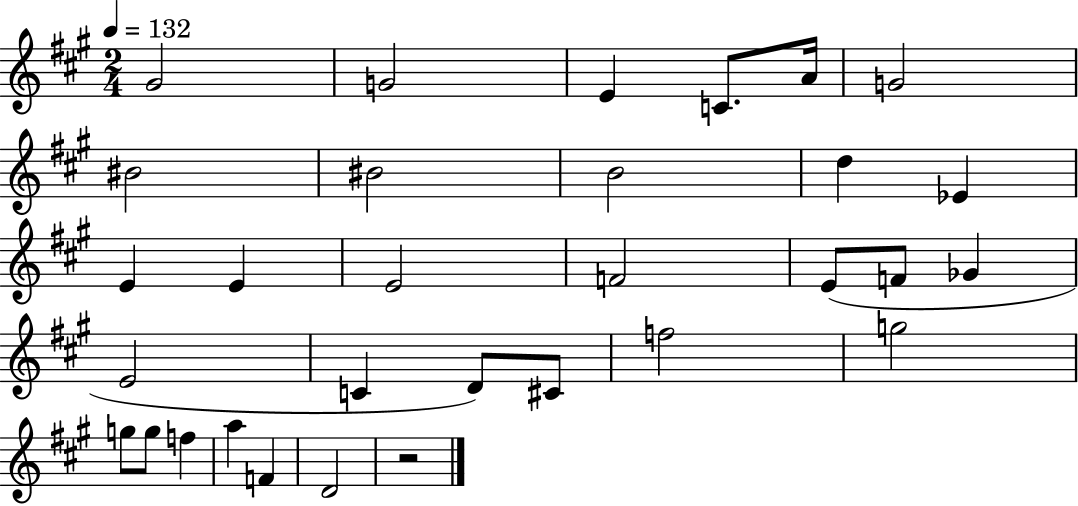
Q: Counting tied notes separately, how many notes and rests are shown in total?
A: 31